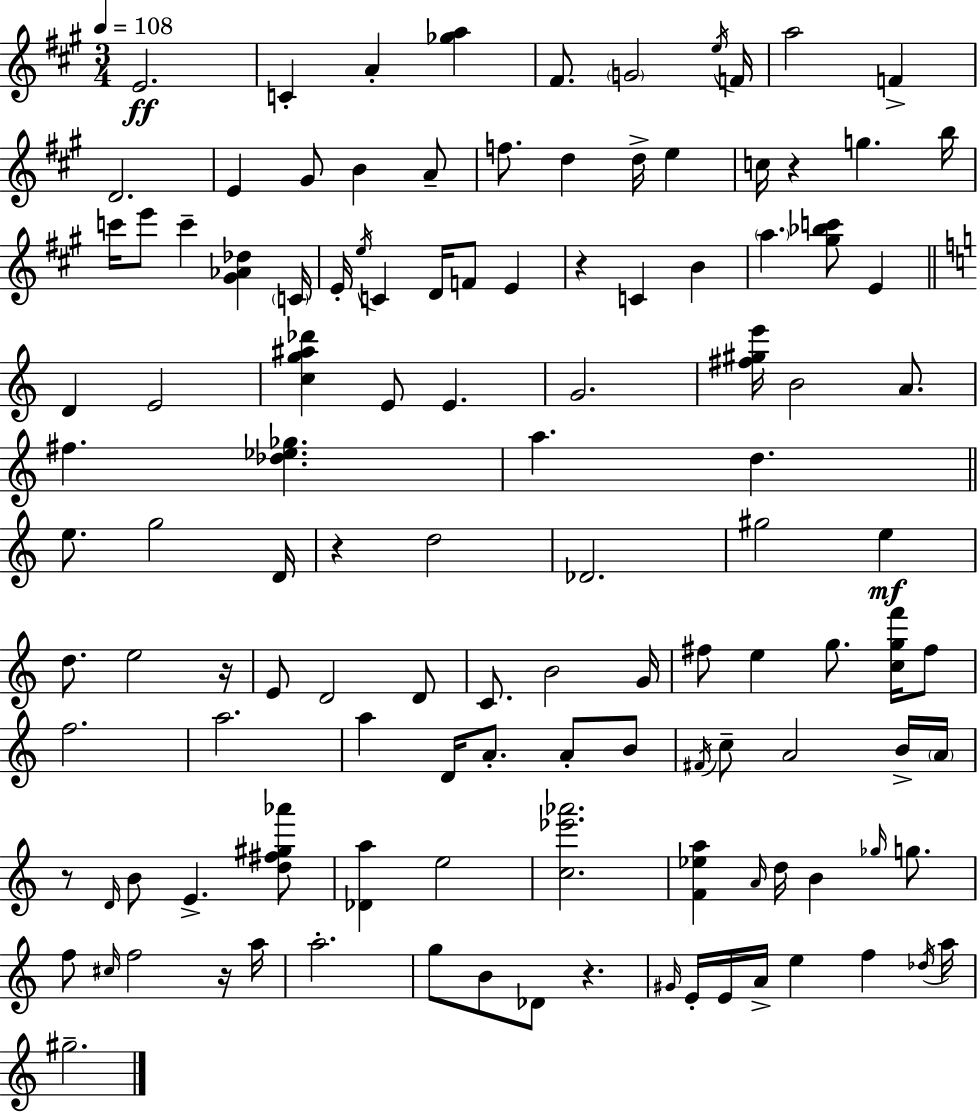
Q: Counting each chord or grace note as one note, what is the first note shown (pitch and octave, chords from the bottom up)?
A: E4